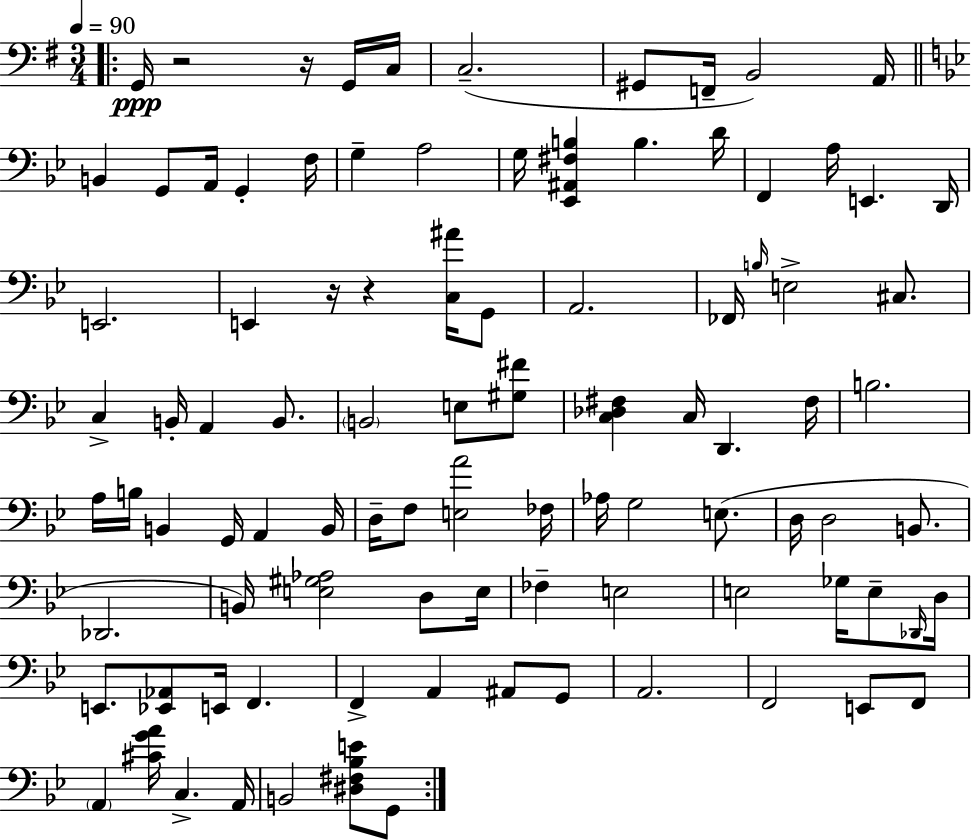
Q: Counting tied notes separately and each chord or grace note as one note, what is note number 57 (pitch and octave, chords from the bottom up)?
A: E3